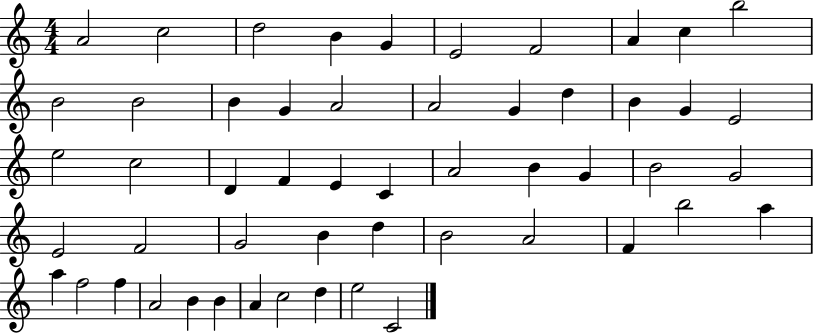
{
  \clef treble
  \numericTimeSignature
  \time 4/4
  \key c \major
  a'2 c''2 | d''2 b'4 g'4 | e'2 f'2 | a'4 c''4 b''2 | \break b'2 b'2 | b'4 g'4 a'2 | a'2 g'4 d''4 | b'4 g'4 e'2 | \break e''2 c''2 | d'4 f'4 e'4 c'4 | a'2 b'4 g'4 | b'2 g'2 | \break e'2 f'2 | g'2 b'4 d''4 | b'2 a'2 | f'4 b''2 a''4 | \break a''4 f''2 f''4 | a'2 b'4 b'4 | a'4 c''2 d''4 | e''2 c'2 | \break \bar "|."
}